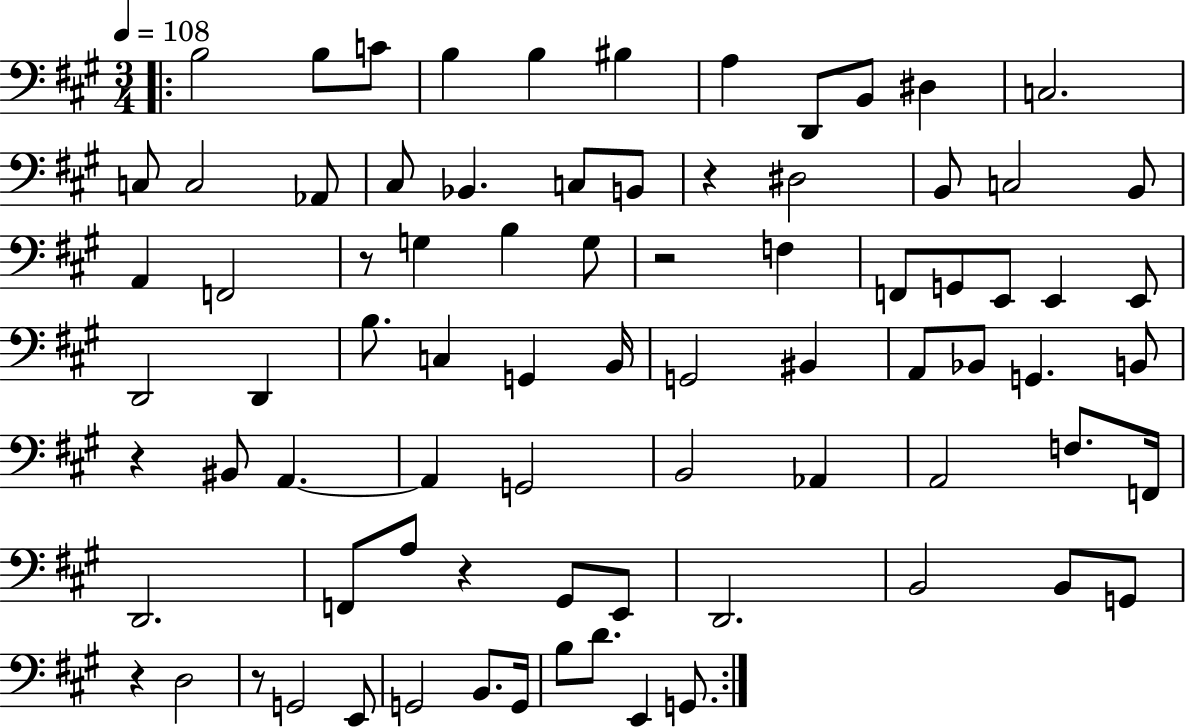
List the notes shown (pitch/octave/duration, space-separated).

B3/h B3/e C4/e B3/q B3/q B#3/q A3/q D2/e B2/e D#3/q C3/h. C3/e C3/h Ab2/e C#3/e Bb2/q. C3/e B2/e R/q D#3/h B2/e C3/h B2/e A2/q F2/h R/e G3/q B3/q G3/e R/h F3/q F2/e G2/e E2/e E2/q E2/e D2/h D2/q B3/e. C3/q G2/q B2/s G2/h B#2/q A2/e Bb2/e G2/q. B2/e R/q B#2/e A2/q. A2/q G2/h B2/h Ab2/q A2/h F3/e. F2/s D2/h. F2/e A3/e R/q G#2/e E2/e D2/h. B2/h B2/e G2/e R/q D3/h R/e G2/h E2/e G2/h B2/e. G2/s B3/e D4/e. E2/q G2/e.